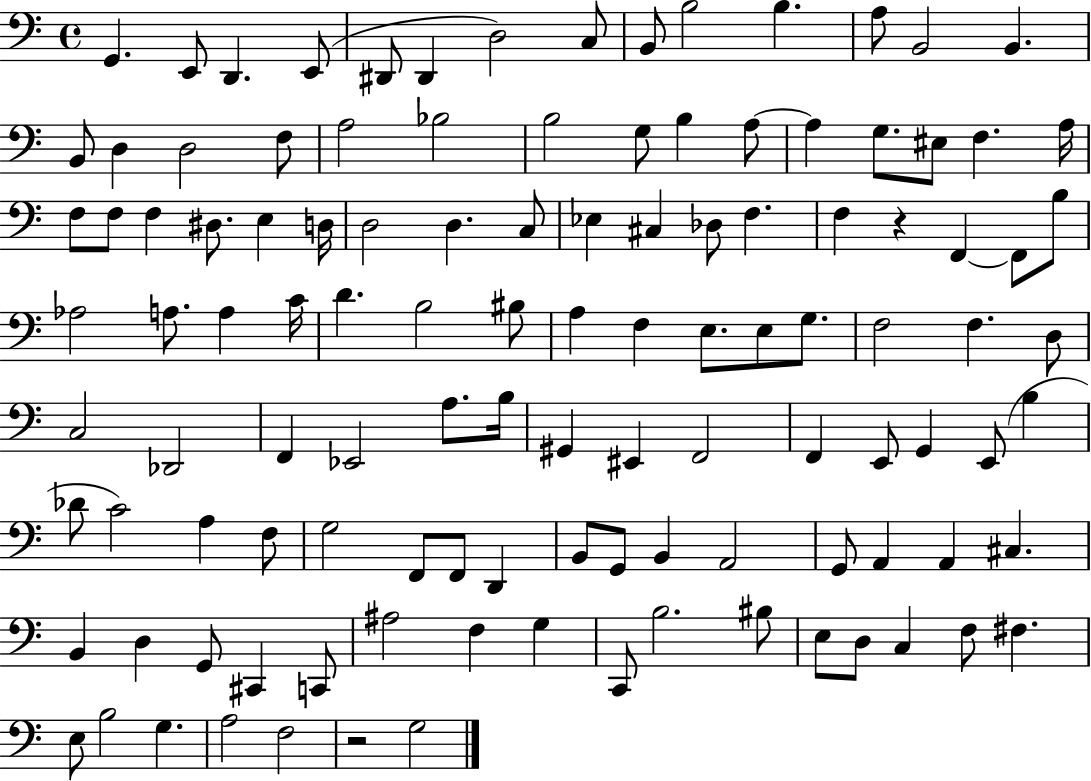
G2/q. E2/e D2/q. E2/e D#2/e D#2/q D3/h C3/e B2/e B3/h B3/q. A3/e B2/h B2/q. B2/e D3/q D3/h F3/e A3/h Bb3/h B3/h G3/e B3/q A3/e A3/q G3/e. E#3/e F3/q. A3/s F3/e F3/e F3/q D#3/e. E3/q D3/s D3/h D3/q. C3/e Eb3/q C#3/q Db3/e F3/q. F3/q R/q F2/q F2/e B3/e Ab3/h A3/e. A3/q C4/s D4/q. B3/h B#3/e A3/q F3/q E3/e. E3/e G3/e. F3/h F3/q. D3/e C3/h Db2/h F2/q Eb2/h A3/e. B3/s G#2/q E#2/q F2/h F2/q E2/e G2/q E2/e B3/q Db4/e C4/h A3/q F3/e G3/h F2/e F2/e D2/q B2/e G2/e B2/q A2/h G2/e A2/q A2/q C#3/q. B2/q D3/q G2/e C#2/q C2/e A#3/h F3/q G3/q C2/e B3/h. B#3/e E3/e D3/e C3/q F3/e F#3/q. E3/e B3/h G3/q. A3/h F3/h R/h G3/h